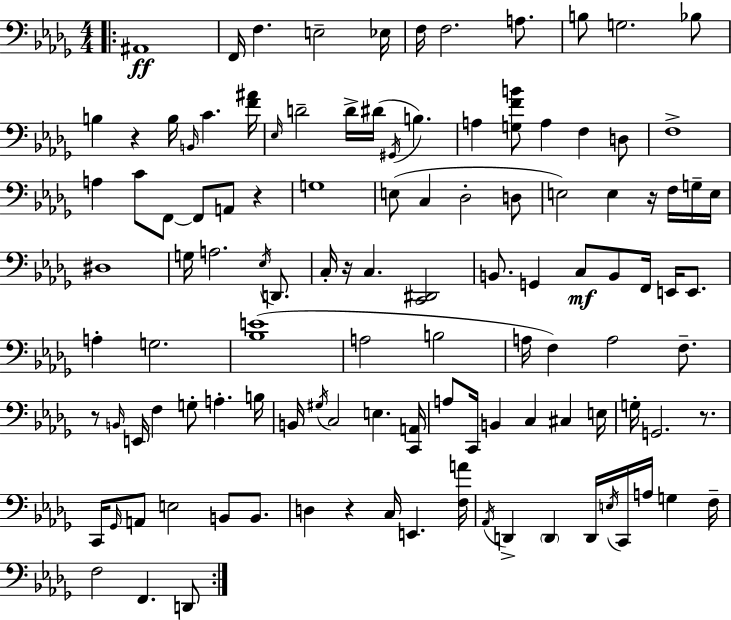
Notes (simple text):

A#2/w F2/s F3/q. E3/h Eb3/s F3/s F3/h. A3/e. B3/e G3/h. Bb3/e B3/q R/q B3/s {B2/s} C4/q. [F4,A#4]/s {Eb3/s} D4/h D4/s D#4/s {G#2/s} B3/q. A3/q [G3,F4,B4]/e A3/q F3/q D3/e F3/w A3/q C4/e F2/e F2/e A2/e R/q G3/w E3/e C3/q Db3/h D3/e E3/h E3/q R/s F3/s G3/s E3/s D#3/w G3/s A3/h. {Eb3/s} D2/e. C3/s R/s C3/q. [C2,D#2]/h B2/e. G2/q C3/e B2/e F2/s E2/s E2/e. A3/q G3/h. [Bb3,E4]/w A3/h B3/h A3/s F3/q A3/h F3/e. R/e {B2/s} E2/s F3/q G3/e A3/q. B3/s B2/s {G#3/s} C3/h E3/q. [C2,A2]/s A3/e C2/s B2/q C3/q C#3/q E3/s G3/s G2/h. R/e. C2/s {Gb2/s} A2/e E3/h B2/e B2/e. D3/q R/q C3/s E2/q. [F3,A4]/s {Ab2/s} D2/q D2/q D2/s {E3/s} C2/s A3/s G3/q F3/s F3/h F2/q. D2/e